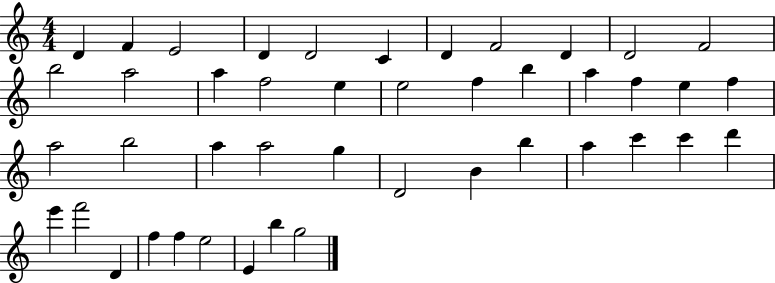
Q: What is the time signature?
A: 4/4